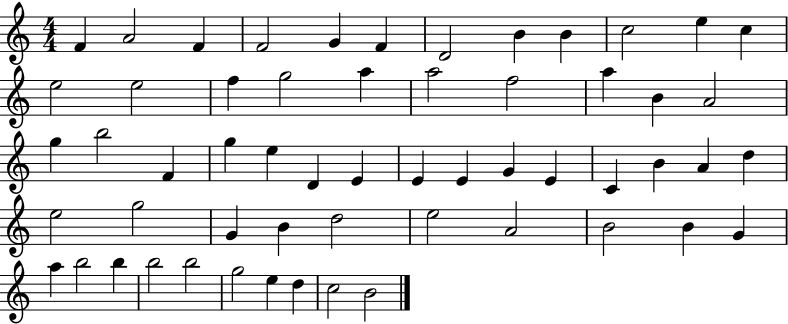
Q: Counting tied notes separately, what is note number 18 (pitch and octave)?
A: A5